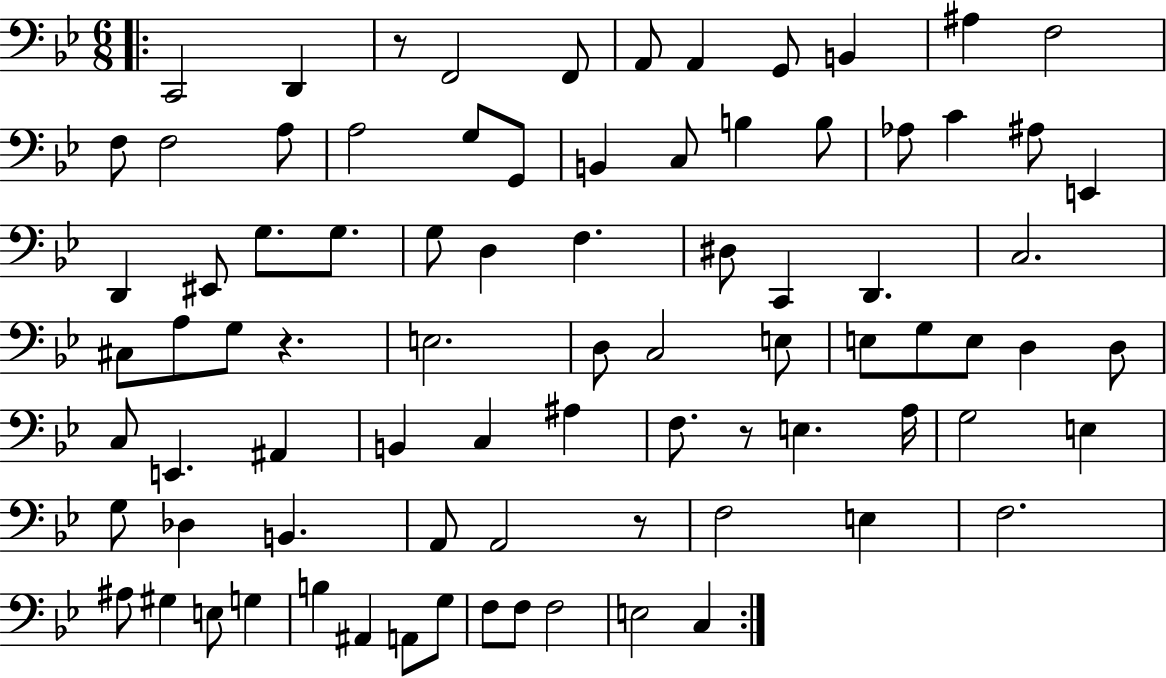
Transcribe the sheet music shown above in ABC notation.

X:1
T:
M:6/8
L:1/8
K:Bb clef=bass
|: C,,4 D,,2 | z F,,4 F,, | A,, A,,2 G,, =B,,2 | ^A,2 F,4 |
F, F,4 A, | A,4 G, G,, | =B,,2 C, =B,2 =B, | _A, C2 ^A, =E,,2 |
D,,2 ^E,, G,3/2 G,3/2 | G, D,2 F,3 | ^D, C,,2 =D,,3 | C,6 |
^C, A, G, z3 | =E,6 | D, C,4 =E, | =E, G, =E, D,2 D, |
C, =E,,3 ^A,,2 | =B,,2 C,2 ^A,2 | F,3/2 z =E,3 A,/2 | G,4 =E,2 |
G, _D,2 =B,,3 | A,, A,,4 z | F,4 =E,2 | F,6 |
^A, ^G,2 =E, =G,2 | =B,2 ^A,,2 =A,, G, | F, F, F,4 | =E,4 C,2 :|